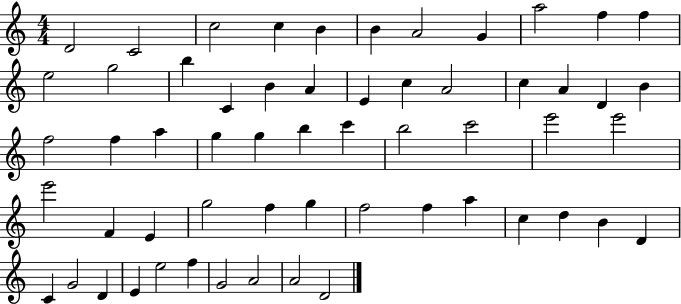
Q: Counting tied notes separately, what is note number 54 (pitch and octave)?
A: F5